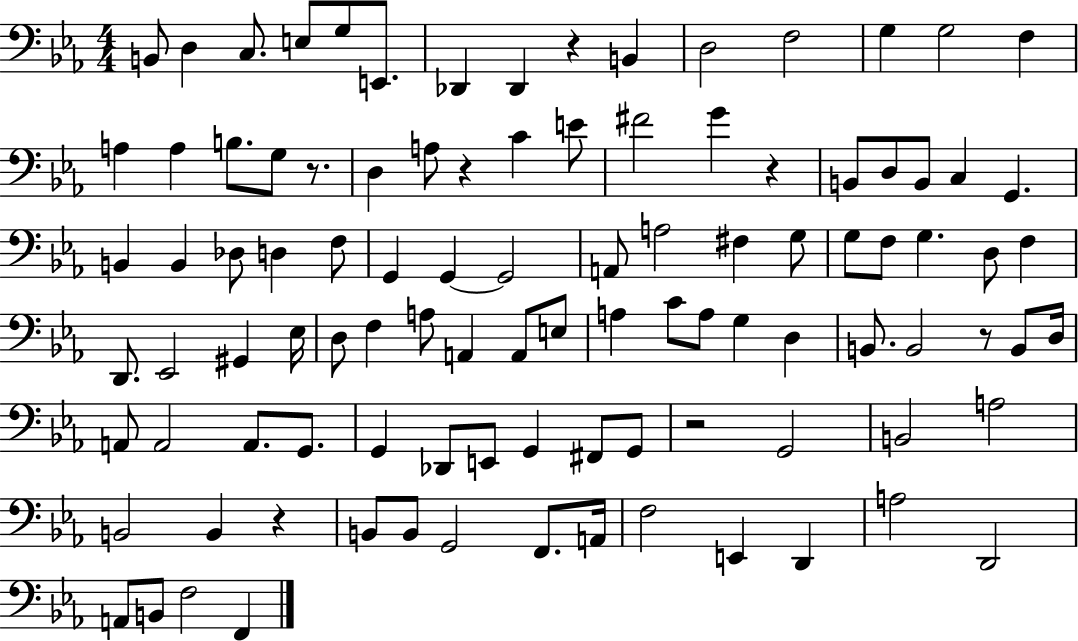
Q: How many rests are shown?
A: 7